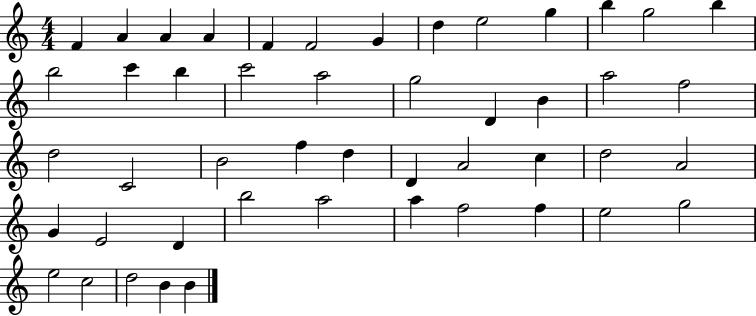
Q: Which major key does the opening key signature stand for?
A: C major